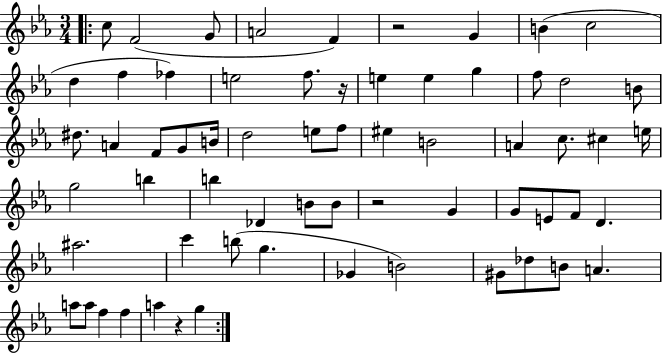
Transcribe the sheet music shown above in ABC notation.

X:1
T:
M:3/4
L:1/8
K:Eb
|: c (F4 G | =A4 F2) | z4 G2 | (=B2 c4 |
d2 f2 _f2) | =e4 f3/2 z/2 | =e2 =e2 g2 | f d4 =B |
^d3/2 =A2 F G =B/2 | d4 =e f | ^e2 =B4 | =A2 c3/2 ^c2 =e/2 |
g4 =b2 | =b2 _D2 =B =B | z4 G2 | G =E F D3 |
^a6 | c'2 (=b g3 | _G2 =B4) | ^G _d =B =A3 |
=a =a f2 f2 | =a2 z2 g2 :|